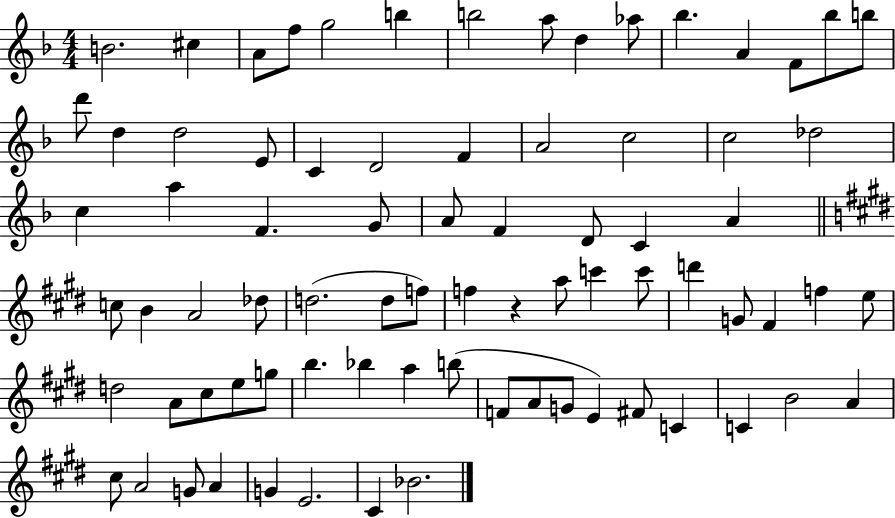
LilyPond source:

{
  \clef treble
  \numericTimeSignature
  \time 4/4
  \key f \major
  b'2. cis''4 | a'8 f''8 g''2 b''4 | b''2 a''8 d''4 aes''8 | bes''4. a'4 f'8 bes''8 b''8 | \break d'''8 d''4 d''2 e'8 | c'4 d'2 f'4 | a'2 c''2 | c''2 des''2 | \break c''4 a''4 f'4. g'8 | a'8 f'4 d'8 c'4 a'4 | \bar "||" \break \key e \major c''8 b'4 a'2 des''8 | d''2.( d''8 f''8) | f''4 r4 a''8 c'''4 c'''8 | d'''4 g'8 fis'4 f''4 e''8 | \break d''2 a'8 cis''8 e''8 g''8 | b''4. bes''4 a''4 b''8( | f'8 a'8 g'8 e'4) fis'8 c'4 | c'4 b'2 a'4 | \break cis''8 a'2 g'8 a'4 | g'4 e'2. | cis'4 bes'2. | \bar "|."
}